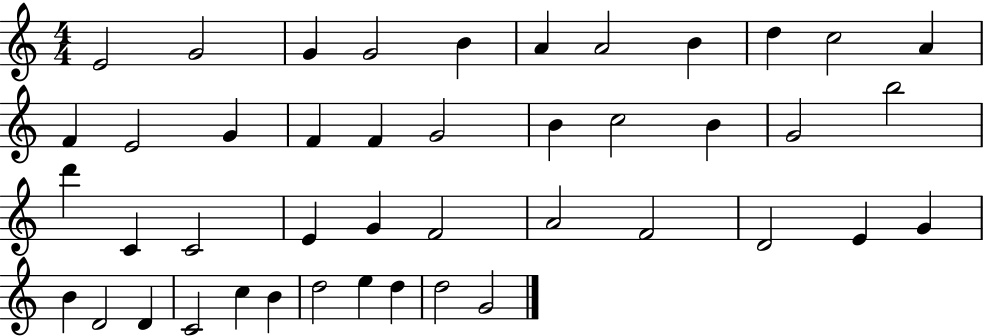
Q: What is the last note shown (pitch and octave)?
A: G4